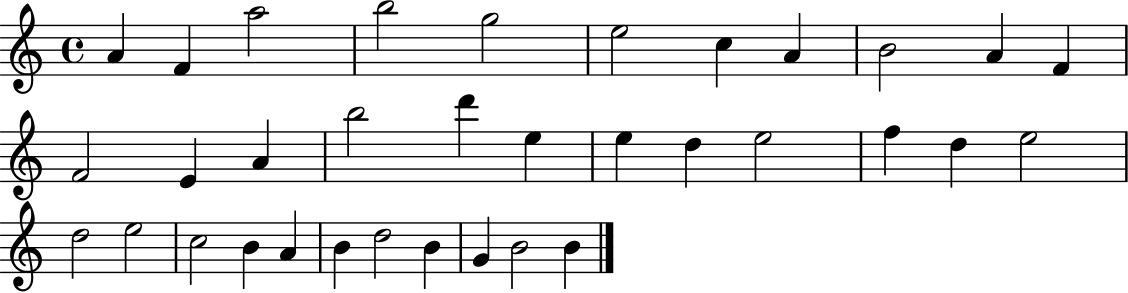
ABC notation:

X:1
T:
M:C
L:1/8
K:C
A2 F2 a4 | b4 g4 | e4 c2 A2 | B4 A2 F2 |
F4 E2 A2 | b4 d'2 e2 | e2 d2 e4 | f2 d2 e4 |
d4 e4 | c4 B2 A2 | B2 d4 B2 | G2 B4 B2 |]